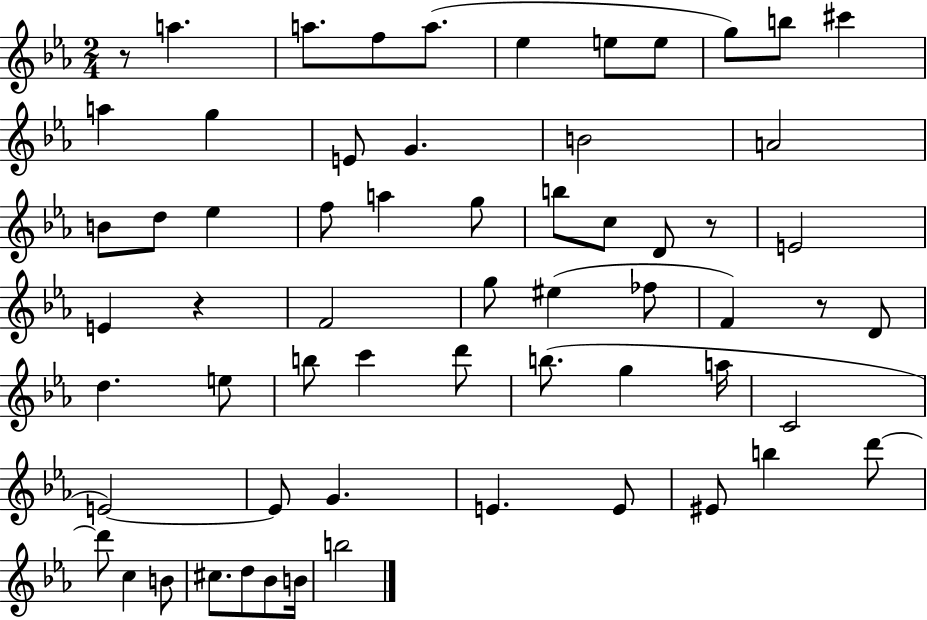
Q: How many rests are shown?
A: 4